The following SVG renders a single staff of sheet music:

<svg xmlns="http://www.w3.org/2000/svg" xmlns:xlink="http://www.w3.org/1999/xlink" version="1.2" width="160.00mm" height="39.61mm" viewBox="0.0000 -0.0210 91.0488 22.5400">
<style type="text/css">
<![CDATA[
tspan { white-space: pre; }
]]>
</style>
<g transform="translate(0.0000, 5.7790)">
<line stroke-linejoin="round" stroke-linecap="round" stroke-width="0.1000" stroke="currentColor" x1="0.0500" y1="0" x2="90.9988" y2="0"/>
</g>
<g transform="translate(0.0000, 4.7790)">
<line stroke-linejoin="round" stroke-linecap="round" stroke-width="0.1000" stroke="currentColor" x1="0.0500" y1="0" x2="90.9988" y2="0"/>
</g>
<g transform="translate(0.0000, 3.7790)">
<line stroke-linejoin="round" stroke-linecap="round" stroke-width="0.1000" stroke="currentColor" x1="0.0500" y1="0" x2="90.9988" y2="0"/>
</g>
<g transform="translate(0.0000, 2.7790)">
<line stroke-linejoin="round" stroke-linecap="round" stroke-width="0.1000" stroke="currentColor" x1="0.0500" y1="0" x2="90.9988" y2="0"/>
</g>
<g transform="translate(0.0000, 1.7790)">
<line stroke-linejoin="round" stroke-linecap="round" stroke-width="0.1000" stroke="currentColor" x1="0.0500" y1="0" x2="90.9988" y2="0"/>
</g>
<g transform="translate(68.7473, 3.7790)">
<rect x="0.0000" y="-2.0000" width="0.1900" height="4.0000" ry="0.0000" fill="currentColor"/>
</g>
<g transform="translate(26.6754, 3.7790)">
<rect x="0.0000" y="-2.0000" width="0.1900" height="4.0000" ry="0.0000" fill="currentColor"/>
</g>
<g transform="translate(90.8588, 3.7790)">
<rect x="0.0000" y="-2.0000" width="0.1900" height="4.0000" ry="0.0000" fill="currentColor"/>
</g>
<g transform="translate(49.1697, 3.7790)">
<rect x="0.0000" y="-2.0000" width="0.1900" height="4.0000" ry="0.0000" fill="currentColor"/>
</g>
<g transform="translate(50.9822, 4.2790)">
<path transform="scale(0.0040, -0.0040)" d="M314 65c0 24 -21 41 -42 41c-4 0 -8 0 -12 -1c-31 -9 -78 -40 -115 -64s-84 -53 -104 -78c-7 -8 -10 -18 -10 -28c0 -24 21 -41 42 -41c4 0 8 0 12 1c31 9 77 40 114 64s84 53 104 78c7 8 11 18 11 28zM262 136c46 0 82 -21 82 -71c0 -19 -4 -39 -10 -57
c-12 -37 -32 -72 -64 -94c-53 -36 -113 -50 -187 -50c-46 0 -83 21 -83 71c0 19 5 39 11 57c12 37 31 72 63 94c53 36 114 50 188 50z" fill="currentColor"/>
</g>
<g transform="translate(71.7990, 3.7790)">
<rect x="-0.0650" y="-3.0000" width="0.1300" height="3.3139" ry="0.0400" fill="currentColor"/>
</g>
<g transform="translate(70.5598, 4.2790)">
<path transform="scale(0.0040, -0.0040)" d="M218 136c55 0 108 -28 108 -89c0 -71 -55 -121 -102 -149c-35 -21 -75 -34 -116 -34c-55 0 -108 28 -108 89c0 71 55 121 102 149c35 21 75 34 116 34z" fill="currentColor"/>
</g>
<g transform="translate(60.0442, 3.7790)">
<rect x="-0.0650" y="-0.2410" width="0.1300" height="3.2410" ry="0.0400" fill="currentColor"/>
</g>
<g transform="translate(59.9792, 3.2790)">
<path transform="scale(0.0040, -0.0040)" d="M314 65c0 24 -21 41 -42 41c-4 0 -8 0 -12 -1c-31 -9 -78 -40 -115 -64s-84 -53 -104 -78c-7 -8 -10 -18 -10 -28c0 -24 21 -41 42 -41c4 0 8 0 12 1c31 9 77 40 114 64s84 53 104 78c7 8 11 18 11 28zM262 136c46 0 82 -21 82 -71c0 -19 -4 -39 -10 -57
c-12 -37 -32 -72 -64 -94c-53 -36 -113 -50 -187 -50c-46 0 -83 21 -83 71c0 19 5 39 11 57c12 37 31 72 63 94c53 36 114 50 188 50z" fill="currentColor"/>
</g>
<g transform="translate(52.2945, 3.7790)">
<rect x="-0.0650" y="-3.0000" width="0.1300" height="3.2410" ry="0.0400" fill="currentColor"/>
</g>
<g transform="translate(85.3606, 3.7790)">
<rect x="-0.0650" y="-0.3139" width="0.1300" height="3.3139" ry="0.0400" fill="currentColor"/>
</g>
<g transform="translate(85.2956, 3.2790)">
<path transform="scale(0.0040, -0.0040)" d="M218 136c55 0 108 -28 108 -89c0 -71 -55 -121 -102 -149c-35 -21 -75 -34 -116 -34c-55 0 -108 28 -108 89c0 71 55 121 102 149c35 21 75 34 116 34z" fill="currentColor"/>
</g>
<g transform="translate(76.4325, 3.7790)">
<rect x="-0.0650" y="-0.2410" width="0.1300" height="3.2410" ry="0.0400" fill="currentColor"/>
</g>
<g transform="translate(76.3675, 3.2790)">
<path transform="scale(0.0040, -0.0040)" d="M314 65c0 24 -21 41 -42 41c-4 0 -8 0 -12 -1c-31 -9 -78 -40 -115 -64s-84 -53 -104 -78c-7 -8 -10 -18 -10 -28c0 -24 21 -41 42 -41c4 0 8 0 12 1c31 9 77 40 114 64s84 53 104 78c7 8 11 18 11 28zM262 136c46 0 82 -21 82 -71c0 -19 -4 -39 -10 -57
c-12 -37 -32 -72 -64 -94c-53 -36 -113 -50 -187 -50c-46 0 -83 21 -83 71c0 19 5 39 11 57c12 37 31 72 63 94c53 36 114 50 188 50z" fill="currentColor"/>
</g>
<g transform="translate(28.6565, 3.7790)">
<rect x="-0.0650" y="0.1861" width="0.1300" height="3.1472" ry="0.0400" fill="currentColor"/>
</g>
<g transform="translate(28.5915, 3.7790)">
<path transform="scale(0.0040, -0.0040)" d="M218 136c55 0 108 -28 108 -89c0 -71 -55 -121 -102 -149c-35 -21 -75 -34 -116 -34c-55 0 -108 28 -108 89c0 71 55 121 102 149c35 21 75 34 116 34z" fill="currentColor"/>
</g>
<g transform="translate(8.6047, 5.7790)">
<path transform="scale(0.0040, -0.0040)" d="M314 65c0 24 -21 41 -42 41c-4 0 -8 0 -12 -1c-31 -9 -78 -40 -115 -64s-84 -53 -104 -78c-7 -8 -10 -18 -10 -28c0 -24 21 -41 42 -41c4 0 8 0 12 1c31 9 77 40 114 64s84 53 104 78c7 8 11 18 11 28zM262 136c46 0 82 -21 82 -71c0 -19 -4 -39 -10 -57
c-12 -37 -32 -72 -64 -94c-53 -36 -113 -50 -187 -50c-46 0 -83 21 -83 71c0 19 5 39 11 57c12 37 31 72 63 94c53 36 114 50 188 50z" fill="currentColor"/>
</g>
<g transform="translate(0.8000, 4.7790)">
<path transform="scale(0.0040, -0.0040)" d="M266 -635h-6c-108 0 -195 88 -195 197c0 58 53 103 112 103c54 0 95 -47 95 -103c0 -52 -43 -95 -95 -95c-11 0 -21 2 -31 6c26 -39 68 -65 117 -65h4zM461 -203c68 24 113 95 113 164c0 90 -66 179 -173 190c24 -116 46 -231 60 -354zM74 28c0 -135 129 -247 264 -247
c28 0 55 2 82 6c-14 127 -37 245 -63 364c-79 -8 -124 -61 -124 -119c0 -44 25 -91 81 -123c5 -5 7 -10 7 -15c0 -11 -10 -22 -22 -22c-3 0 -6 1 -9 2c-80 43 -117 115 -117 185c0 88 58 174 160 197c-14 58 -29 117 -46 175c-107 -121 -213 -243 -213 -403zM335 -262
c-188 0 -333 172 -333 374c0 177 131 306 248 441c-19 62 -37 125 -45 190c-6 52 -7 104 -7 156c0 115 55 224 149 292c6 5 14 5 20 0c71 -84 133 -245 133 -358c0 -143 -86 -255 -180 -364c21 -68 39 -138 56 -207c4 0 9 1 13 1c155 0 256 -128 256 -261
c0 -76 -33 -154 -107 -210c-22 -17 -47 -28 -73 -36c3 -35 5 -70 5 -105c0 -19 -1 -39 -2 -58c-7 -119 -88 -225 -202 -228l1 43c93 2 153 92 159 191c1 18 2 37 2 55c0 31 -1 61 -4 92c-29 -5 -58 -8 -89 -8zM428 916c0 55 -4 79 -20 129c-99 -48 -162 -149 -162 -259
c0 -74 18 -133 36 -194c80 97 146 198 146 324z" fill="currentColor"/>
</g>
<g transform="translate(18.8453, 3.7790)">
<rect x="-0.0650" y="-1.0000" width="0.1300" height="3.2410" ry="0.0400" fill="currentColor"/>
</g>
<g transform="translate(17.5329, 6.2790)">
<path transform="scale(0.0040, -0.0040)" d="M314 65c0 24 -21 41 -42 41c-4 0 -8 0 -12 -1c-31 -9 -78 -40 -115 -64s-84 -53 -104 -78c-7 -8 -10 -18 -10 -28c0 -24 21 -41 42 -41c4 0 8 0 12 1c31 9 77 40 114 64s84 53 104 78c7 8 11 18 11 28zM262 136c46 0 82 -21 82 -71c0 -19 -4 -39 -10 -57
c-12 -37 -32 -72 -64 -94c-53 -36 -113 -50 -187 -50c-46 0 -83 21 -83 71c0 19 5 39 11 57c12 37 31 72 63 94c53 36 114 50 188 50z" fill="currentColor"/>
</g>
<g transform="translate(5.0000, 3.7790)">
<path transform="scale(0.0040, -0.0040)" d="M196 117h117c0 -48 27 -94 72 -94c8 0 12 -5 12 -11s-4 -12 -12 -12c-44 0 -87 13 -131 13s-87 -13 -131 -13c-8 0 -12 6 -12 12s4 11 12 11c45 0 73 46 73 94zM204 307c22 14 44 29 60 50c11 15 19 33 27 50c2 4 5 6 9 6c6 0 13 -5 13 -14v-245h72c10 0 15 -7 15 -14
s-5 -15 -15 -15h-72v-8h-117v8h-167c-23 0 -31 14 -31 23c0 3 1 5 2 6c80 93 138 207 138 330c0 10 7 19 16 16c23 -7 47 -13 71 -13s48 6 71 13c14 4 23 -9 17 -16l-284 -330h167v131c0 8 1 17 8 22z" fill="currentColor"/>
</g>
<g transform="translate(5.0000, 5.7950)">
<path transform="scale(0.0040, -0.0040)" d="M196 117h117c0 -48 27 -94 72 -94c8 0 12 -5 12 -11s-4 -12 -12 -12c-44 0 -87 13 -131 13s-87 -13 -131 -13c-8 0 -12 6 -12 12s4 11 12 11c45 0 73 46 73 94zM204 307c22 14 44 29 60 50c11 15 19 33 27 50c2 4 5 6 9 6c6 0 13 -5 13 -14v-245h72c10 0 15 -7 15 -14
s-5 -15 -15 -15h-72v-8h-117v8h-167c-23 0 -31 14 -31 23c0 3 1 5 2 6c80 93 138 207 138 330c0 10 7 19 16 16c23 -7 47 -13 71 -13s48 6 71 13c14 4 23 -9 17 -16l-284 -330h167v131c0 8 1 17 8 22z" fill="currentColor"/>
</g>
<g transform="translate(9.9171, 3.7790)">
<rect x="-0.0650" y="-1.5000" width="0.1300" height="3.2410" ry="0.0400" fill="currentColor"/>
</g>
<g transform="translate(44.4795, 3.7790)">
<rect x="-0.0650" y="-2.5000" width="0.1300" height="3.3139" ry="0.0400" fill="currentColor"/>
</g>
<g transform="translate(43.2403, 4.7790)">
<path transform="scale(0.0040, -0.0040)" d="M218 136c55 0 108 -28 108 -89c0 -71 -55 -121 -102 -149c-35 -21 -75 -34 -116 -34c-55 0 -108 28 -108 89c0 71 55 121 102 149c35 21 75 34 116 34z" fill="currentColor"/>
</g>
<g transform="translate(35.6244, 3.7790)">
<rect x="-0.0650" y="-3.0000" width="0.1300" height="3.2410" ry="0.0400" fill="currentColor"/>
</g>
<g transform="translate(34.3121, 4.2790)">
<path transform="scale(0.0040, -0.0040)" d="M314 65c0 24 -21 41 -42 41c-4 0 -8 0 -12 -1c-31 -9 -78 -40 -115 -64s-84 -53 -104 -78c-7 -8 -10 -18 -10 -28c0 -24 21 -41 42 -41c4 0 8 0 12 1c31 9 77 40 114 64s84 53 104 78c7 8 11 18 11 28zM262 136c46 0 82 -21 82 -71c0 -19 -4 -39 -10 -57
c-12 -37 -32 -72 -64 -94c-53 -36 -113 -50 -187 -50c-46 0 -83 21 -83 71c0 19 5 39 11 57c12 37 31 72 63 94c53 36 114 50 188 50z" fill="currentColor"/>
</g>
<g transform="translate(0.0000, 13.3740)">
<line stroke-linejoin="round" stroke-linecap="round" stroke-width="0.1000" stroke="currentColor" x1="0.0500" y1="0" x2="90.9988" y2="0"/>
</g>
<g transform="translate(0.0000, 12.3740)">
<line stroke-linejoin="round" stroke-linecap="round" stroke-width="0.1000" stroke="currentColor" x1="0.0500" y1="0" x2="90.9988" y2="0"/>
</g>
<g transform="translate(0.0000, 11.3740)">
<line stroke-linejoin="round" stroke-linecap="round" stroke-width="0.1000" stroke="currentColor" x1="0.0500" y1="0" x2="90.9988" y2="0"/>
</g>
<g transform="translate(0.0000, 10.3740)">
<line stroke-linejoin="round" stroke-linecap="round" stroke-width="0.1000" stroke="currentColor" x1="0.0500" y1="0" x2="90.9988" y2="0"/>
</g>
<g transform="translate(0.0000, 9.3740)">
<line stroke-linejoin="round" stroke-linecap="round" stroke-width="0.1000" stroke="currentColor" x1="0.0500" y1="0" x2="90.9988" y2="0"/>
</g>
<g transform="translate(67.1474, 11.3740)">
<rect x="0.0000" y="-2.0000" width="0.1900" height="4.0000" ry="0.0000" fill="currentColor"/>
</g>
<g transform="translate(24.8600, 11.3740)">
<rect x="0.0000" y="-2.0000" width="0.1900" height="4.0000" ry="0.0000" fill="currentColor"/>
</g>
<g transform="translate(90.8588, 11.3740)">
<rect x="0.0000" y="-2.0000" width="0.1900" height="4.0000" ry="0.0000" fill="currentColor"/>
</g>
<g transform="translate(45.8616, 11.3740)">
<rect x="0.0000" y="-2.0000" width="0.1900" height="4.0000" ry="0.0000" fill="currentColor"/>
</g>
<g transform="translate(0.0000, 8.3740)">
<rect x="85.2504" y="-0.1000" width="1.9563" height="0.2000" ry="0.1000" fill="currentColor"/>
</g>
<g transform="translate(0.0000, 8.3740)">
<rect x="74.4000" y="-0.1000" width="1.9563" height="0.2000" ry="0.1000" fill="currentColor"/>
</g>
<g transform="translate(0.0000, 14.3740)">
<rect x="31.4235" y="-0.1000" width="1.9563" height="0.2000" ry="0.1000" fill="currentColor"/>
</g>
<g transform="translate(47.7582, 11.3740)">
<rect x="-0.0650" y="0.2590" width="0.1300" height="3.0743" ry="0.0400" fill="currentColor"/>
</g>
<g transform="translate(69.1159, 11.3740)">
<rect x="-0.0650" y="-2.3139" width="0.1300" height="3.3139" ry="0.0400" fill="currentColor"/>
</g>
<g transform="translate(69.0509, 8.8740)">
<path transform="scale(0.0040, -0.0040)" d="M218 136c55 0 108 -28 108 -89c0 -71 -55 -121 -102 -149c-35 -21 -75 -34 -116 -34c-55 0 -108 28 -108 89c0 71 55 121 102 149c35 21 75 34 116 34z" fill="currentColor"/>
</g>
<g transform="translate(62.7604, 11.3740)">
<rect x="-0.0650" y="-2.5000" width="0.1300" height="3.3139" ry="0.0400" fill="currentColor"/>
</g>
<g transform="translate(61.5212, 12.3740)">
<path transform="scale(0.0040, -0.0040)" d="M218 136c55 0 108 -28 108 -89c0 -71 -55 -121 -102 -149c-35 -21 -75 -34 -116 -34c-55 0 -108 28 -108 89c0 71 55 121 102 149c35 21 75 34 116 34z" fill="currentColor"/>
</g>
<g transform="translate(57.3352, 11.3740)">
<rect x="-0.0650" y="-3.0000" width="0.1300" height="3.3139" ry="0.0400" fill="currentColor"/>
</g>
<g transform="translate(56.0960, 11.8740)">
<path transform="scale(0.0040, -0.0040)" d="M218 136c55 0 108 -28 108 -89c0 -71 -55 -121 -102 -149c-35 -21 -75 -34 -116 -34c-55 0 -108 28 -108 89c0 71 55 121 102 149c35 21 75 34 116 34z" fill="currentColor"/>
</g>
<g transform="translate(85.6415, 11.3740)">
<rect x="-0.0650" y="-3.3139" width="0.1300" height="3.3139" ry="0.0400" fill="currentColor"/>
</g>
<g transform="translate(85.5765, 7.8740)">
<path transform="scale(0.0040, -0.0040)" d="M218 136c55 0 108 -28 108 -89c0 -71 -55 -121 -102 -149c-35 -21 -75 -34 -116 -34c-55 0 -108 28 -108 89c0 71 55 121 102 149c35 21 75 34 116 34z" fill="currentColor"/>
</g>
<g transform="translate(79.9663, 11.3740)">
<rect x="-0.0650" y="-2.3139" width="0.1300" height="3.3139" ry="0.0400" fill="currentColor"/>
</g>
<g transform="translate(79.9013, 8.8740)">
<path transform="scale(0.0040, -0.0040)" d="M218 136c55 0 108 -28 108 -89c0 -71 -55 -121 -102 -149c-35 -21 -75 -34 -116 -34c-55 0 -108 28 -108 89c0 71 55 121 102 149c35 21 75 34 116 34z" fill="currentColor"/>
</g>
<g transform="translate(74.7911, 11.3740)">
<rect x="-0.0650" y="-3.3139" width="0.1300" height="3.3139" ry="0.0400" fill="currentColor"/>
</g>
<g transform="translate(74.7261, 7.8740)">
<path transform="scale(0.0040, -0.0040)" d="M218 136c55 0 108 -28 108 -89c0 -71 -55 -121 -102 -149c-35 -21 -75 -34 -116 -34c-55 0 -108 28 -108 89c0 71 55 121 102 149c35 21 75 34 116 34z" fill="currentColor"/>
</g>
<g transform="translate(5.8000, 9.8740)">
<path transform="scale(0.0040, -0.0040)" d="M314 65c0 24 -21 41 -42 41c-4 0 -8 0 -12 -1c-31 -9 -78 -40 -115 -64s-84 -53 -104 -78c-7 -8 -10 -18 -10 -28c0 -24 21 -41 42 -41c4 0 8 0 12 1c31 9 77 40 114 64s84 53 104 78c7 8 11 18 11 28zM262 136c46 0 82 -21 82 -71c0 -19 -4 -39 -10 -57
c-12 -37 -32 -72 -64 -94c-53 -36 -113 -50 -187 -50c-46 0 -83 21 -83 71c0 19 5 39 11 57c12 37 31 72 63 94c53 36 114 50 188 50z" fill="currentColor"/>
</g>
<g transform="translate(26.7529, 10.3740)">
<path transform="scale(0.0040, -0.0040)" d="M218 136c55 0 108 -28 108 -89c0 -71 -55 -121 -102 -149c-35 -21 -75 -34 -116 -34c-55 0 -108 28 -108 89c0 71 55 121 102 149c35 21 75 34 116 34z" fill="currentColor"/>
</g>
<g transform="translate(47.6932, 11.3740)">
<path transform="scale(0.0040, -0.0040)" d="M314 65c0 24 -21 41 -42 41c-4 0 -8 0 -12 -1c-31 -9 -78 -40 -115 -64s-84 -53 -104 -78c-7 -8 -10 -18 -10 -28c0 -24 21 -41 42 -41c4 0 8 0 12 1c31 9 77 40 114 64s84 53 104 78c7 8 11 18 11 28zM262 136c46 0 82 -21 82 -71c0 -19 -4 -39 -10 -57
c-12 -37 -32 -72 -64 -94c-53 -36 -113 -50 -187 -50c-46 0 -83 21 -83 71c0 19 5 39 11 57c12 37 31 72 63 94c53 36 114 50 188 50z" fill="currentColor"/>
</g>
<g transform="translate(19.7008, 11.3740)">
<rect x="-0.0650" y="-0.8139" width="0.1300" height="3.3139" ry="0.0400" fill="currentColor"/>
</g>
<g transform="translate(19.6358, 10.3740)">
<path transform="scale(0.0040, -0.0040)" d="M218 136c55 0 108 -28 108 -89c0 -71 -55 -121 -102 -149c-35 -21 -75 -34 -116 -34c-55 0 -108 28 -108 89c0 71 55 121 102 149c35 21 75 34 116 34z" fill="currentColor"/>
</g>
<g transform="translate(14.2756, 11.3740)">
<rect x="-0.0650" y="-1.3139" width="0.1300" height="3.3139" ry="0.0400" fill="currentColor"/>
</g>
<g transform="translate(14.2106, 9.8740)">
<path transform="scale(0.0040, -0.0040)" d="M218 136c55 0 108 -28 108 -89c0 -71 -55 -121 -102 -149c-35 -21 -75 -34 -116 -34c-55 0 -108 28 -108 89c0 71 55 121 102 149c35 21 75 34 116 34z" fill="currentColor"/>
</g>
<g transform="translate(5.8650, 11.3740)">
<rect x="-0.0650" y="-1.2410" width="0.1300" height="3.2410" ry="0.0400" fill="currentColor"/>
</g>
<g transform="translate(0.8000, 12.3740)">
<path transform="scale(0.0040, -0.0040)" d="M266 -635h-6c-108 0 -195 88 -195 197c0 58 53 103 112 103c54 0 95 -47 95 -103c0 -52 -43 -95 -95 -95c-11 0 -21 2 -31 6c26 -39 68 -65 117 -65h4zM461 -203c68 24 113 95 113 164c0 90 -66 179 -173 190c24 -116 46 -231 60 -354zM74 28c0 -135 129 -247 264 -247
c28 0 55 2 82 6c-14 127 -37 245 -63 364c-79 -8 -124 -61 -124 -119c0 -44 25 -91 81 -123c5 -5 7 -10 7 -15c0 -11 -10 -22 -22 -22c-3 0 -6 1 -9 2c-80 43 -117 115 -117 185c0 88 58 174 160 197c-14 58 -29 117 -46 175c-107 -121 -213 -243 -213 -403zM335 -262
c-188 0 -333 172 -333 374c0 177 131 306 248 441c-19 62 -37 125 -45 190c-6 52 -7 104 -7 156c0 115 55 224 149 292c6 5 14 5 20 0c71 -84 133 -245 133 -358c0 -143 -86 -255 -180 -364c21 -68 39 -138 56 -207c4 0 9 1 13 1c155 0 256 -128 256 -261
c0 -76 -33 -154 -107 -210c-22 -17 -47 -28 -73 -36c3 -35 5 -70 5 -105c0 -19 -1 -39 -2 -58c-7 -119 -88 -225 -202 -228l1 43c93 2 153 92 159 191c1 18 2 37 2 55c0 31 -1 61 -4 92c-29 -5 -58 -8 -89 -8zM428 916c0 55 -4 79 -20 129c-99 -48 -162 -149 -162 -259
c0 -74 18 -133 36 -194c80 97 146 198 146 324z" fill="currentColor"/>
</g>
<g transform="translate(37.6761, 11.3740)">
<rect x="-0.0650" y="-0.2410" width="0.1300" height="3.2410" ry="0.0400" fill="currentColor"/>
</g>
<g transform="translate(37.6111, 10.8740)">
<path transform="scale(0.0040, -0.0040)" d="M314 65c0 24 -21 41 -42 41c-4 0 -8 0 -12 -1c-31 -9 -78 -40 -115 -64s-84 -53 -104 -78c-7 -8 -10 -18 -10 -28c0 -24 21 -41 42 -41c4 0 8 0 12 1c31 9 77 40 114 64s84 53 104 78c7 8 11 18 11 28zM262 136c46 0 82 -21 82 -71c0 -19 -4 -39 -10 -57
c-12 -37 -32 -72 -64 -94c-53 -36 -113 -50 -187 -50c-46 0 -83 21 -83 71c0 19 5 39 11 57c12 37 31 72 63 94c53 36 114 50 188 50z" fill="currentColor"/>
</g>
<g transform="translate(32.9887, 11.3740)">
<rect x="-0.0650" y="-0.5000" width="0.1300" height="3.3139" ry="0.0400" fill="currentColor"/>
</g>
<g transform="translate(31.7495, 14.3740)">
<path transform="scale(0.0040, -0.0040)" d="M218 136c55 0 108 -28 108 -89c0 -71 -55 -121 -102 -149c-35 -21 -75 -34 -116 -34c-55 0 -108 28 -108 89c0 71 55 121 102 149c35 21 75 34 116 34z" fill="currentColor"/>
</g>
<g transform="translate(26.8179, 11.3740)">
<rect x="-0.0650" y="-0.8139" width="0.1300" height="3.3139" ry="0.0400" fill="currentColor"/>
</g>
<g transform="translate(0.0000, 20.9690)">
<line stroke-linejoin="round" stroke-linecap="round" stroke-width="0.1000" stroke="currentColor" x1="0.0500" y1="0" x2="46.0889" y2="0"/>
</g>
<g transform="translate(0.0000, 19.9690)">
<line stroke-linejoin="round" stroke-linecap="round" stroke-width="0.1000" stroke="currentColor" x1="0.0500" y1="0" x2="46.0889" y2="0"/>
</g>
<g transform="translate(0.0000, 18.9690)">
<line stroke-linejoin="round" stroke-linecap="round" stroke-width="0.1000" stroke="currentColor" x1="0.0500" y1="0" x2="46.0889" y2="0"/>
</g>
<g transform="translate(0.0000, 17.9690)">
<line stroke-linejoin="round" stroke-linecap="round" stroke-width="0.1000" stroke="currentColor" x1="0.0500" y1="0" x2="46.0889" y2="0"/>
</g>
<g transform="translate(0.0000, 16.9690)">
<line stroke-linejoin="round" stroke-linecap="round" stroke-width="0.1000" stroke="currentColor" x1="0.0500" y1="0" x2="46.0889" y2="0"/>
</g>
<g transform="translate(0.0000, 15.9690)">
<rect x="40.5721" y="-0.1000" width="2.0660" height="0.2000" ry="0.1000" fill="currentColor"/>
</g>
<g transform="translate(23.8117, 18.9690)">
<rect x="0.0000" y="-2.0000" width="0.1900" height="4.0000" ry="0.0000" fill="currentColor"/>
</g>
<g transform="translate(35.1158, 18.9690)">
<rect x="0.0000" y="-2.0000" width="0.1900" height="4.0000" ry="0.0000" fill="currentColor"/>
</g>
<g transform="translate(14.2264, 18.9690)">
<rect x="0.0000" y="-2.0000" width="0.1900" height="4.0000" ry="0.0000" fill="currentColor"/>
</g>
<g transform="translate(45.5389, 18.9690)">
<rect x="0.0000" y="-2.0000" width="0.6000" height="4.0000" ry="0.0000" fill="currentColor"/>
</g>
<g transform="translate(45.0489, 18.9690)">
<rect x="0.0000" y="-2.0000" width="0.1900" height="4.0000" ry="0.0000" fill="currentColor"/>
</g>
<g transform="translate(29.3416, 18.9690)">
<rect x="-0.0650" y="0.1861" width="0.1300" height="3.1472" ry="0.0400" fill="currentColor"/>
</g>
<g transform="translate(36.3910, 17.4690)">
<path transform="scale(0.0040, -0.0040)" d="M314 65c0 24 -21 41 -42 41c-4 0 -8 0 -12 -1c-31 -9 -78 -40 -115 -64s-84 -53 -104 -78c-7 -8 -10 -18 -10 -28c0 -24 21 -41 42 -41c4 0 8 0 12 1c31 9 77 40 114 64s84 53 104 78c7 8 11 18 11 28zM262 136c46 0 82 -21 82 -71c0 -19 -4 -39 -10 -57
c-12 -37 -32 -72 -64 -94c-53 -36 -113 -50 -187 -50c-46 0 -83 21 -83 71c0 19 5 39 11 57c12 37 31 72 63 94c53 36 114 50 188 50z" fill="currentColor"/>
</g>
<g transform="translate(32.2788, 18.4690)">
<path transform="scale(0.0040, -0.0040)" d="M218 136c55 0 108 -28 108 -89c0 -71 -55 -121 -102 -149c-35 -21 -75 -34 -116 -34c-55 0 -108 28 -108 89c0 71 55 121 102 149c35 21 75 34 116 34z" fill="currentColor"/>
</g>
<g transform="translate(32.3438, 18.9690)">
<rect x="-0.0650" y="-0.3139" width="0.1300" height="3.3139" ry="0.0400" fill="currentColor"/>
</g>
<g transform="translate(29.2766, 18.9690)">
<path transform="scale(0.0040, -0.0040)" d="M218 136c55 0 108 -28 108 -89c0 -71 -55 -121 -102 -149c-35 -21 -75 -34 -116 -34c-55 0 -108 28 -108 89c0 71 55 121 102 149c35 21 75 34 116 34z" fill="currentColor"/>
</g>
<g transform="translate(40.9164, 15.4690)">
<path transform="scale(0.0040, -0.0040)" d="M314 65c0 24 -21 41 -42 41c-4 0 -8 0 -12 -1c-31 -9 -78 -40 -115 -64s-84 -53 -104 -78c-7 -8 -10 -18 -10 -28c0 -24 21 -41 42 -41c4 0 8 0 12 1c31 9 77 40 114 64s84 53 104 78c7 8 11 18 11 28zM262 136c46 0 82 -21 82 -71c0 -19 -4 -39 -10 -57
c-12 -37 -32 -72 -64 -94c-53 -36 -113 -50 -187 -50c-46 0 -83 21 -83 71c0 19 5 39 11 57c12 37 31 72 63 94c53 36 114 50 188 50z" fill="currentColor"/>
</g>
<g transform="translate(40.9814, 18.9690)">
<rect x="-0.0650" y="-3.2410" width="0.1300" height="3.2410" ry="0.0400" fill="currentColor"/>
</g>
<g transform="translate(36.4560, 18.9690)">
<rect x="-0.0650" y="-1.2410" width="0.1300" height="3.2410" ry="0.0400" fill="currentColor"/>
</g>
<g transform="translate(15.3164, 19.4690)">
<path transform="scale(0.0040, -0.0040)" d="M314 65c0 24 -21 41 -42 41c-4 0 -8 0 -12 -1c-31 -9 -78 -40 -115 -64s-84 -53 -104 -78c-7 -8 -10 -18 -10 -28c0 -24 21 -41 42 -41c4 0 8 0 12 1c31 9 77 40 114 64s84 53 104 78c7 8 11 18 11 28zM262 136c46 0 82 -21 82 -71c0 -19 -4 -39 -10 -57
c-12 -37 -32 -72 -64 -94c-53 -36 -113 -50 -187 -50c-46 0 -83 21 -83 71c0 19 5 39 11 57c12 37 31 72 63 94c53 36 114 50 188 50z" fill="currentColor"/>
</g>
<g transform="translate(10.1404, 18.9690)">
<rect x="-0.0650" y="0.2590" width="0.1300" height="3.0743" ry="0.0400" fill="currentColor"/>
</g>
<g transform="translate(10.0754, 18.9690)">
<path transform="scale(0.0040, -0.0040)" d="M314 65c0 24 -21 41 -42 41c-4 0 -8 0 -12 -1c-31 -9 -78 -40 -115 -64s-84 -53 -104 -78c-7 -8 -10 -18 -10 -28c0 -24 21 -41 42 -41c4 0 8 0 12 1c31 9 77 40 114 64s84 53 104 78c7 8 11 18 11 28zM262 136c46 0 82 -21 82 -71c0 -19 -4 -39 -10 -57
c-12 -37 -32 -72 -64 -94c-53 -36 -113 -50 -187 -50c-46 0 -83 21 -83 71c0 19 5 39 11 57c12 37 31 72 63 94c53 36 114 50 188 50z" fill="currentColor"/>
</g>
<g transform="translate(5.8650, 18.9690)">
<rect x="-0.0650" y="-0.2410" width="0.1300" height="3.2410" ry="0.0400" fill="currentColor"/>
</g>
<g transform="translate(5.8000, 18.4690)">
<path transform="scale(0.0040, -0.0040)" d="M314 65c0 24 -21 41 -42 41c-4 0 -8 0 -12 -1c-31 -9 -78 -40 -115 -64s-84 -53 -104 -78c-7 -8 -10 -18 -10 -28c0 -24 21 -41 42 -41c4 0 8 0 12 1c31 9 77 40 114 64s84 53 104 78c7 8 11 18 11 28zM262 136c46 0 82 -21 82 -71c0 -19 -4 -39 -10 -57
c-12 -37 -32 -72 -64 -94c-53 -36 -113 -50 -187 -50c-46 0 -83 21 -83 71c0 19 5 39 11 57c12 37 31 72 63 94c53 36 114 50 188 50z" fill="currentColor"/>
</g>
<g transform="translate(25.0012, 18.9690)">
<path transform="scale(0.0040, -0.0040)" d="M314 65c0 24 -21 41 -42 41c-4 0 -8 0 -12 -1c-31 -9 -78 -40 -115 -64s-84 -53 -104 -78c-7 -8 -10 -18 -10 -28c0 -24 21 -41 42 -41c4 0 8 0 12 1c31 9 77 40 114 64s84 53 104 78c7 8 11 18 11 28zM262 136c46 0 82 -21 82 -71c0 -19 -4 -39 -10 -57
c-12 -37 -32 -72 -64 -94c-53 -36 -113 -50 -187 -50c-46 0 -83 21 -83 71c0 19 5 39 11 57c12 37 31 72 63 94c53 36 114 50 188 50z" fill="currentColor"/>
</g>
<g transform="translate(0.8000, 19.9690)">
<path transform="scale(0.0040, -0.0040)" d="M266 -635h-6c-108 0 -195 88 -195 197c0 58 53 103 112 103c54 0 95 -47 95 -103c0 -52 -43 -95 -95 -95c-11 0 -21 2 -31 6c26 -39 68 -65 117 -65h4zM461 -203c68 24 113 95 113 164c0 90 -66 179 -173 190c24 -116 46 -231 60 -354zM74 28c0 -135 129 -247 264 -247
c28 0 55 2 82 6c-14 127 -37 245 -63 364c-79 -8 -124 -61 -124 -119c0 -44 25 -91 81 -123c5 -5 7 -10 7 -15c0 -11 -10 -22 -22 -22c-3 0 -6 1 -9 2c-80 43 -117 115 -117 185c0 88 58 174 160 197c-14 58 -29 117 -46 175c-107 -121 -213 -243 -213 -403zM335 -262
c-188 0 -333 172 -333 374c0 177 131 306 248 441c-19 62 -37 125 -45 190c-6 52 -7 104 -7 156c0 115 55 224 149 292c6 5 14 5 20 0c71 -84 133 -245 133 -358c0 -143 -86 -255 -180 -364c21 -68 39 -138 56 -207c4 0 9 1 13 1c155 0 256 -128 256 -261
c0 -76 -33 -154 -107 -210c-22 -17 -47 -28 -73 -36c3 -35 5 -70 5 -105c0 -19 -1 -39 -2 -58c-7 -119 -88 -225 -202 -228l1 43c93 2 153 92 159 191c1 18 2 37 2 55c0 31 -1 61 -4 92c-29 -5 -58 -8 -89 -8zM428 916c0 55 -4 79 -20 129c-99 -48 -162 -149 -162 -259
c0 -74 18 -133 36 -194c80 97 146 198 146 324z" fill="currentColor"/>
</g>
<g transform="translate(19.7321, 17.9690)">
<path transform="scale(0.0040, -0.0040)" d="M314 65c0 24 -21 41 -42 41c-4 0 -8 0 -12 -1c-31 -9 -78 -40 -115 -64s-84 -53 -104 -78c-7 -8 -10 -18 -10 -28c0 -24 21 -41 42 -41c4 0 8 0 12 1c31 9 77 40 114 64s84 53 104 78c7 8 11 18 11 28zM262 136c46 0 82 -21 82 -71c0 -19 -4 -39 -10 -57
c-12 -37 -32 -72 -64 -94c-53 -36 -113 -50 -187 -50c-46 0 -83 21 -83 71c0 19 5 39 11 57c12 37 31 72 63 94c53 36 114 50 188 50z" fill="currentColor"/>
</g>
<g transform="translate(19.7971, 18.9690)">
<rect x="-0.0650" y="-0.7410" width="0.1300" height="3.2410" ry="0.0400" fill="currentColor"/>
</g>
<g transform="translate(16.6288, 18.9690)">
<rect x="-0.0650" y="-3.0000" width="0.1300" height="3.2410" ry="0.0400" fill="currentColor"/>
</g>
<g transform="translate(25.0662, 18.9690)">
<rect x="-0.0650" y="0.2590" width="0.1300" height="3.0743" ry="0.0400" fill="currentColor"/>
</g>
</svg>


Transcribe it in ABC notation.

X:1
T:
M:4/4
L:1/8
K:C
E4 D4 | B2 A4 G2 | A4 c4 | A2 c4 c2 |
e4 e2 d2 | d2 C2 c4 | B4 A2 G2 | g2 b2 g2 b2 |
c4 B4 | A4 d4 | B4 B2 c2 | e4 b4 |]